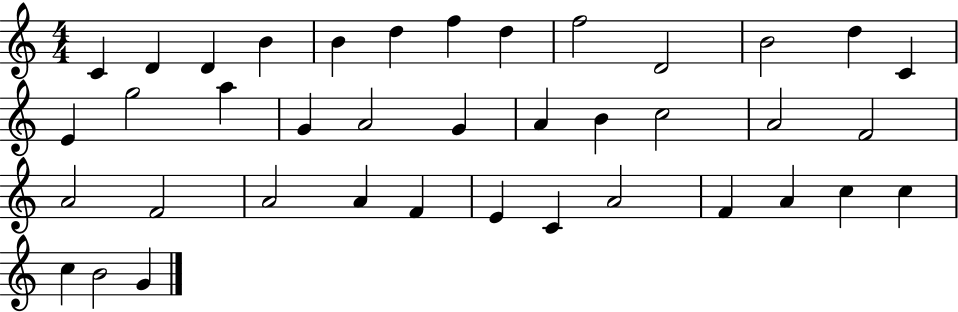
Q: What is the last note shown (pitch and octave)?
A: G4